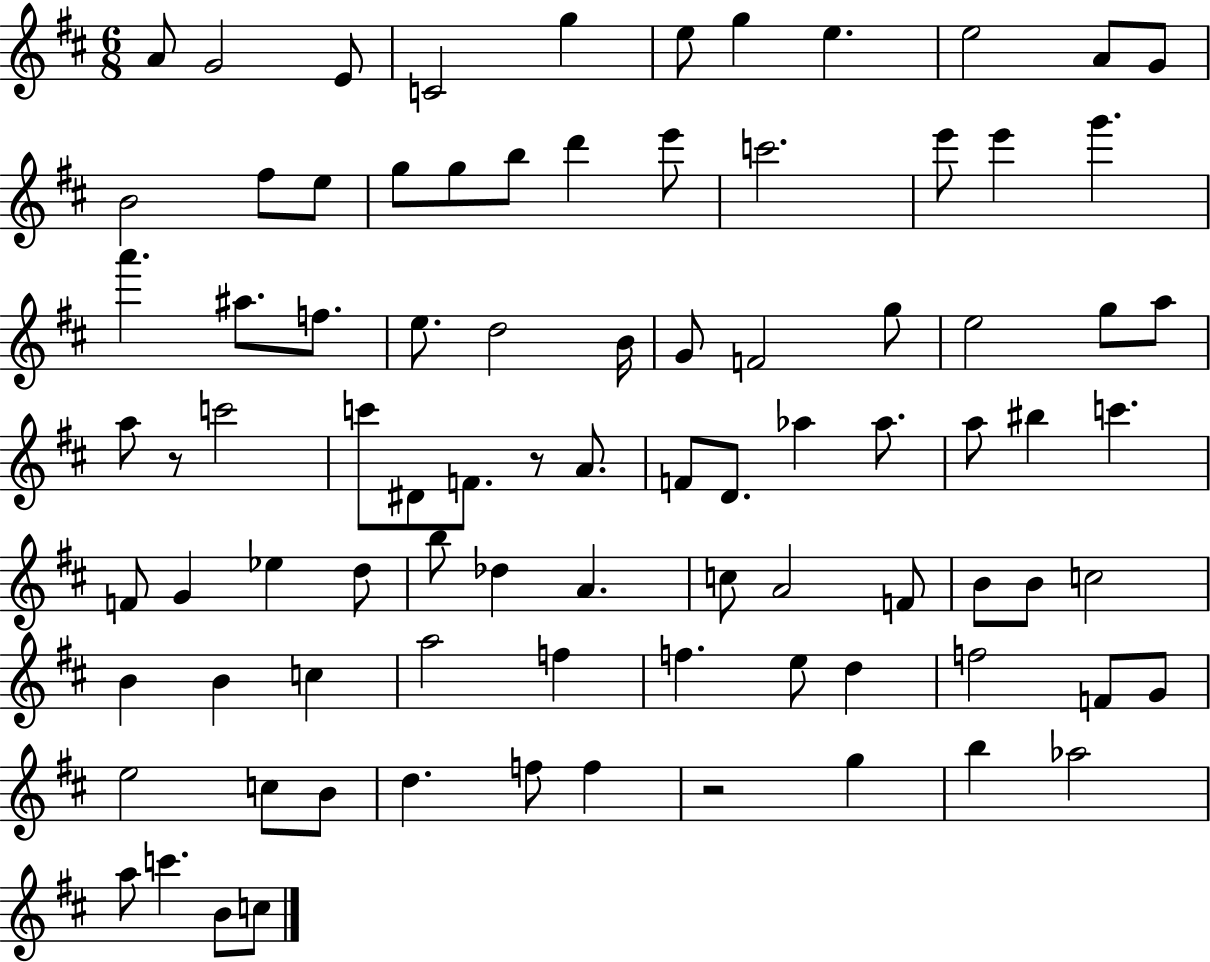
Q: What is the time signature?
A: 6/8